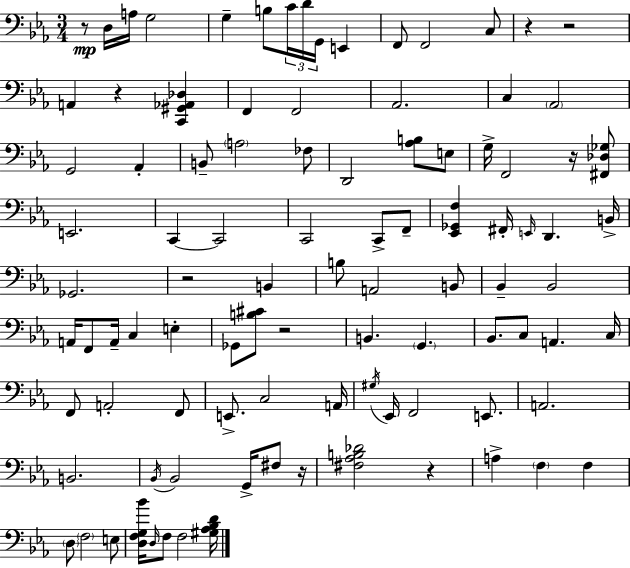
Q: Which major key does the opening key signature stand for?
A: Eb major